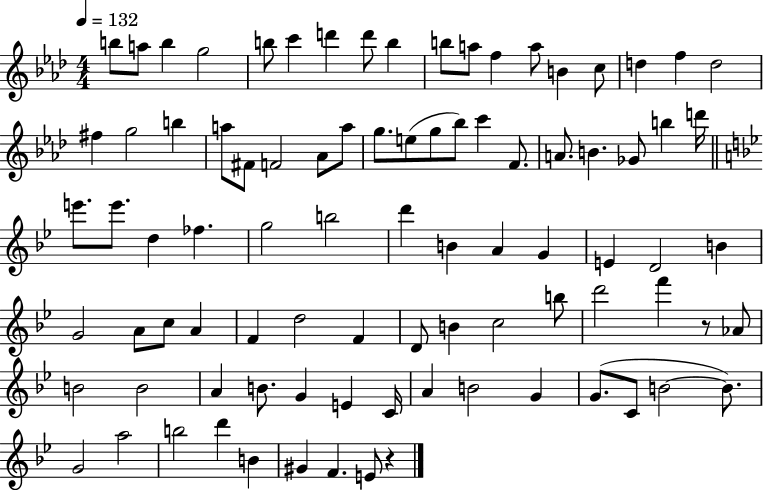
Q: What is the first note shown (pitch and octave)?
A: B5